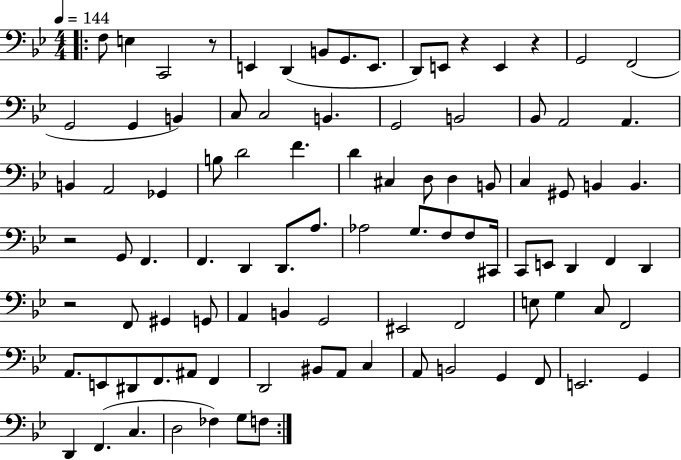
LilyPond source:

{
  \clef bass
  \numericTimeSignature
  \time 4/4
  \key bes \major
  \tempo 4 = 144
  \repeat volta 2 { \bar ".|:" f8 e4 c,2 r8 | e,4 d,4( b,8 g,8. e,8. | d,8) e,8 r4 e,4 r4 | g,2 f,2( | \break g,2 g,4 b,4) | c8 c2 b,4. | g,2 b,2 | bes,8 a,2 a,4. | \break b,4 a,2 ges,4 | b8 d'2 f'4. | d'4 cis4 d8 d4 b,8 | c4 gis,8 b,4 b,4. | \break r2 g,8 f,4. | f,4. d,4 d,8. a8. | aes2 g8. f8 f8 cis,16 | c,8 e,8 d,4 f,4 d,4 | \break r2 f,8 gis,4 g,8 | a,4 b,4 g,2 | eis,2 f,2 | e8 g4 c8 f,2 | \break a,8. e,8 dis,8 f,8. ais,8 f,4 | d,2 bis,8 a,8 c4 | a,8 b,2 g,4 f,8 | e,2. g,4 | \break d,4 f,4.( c4. | d2 fes4) g8 f8 | }
}